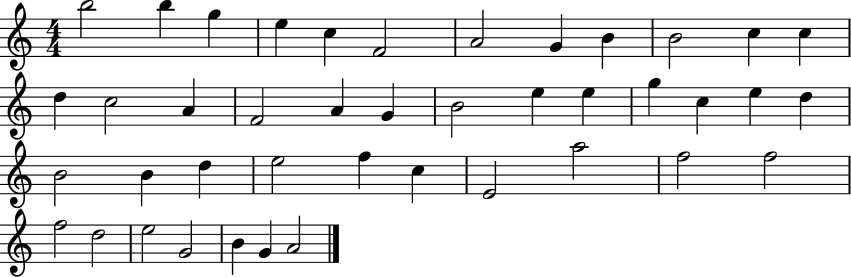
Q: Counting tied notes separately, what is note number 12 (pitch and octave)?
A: C5